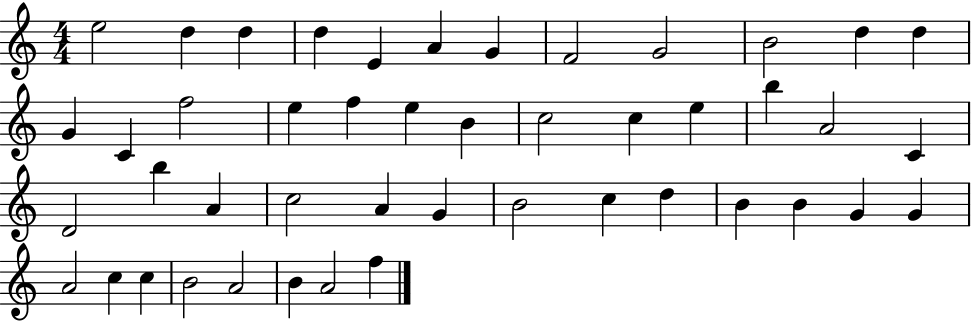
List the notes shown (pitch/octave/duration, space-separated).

E5/h D5/q D5/q D5/q E4/q A4/q G4/q F4/h G4/h B4/h D5/q D5/q G4/q C4/q F5/h E5/q F5/q E5/q B4/q C5/h C5/q E5/q B5/q A4/h C4/q D4/h B5/q A4/q C5/h A4/q G4/q B4/h C5/q D5/q B4/q B4/q G4/q G4/q A4/h C5/q C5/q B4/h A4/h B4/q A4/h F5/q